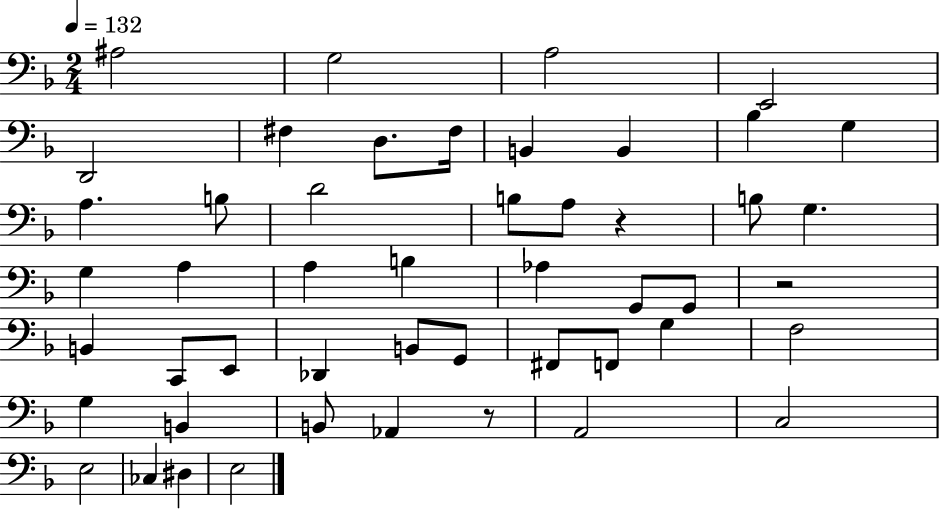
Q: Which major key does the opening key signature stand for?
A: F major